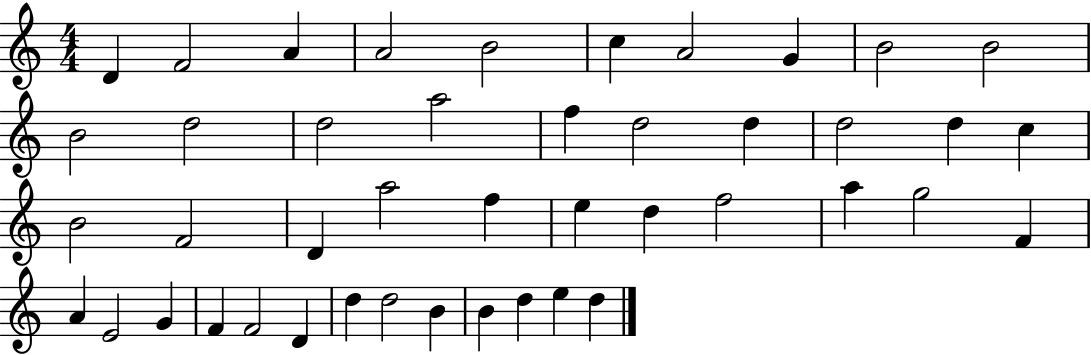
X:1
T:
M:4/4
L:1/8
K:C
D2 F4 A2 | A4 B4 | c2 A4 G2 | B4 B4 |
B4 d4 | d4 a4 | f2 d4 d2 | d4 d2 c2 |
B4 F4 | D2 a4 f2 | e2 d2 f4 | a2 g4 F2 |
A2 E4 G2 | F2 F4 D2 | d2 d4 B2 | B2 d2 e2 d2 |]